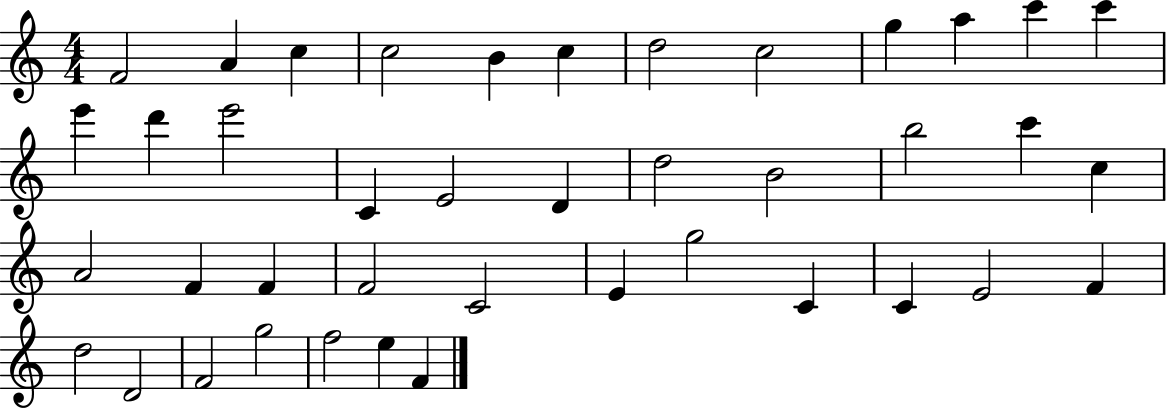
F4/h A4/q C5/q C5/h B4/q C5/q D5/h C5/h G5/q A5/q C6/q C6/q E6/q D6/q E6/h C4/q E4/h D4/q D5/h B4/h B5/h C6/q C5/q A4/h F4/q F4/q F4/h C4/h E4/q G5/h C4/q C4/q E4/h F4/q D5/h D4/h F4/h G5/h F5/h E5/q F4/q